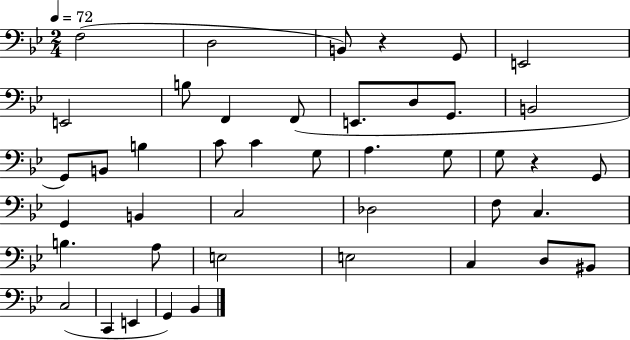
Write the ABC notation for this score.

X:1
T:
M:2/4
L:1/8
Q:1/4=72
K:Bb clef=bass
(F,4 | D,4 | =B,,) z2 G,, | =E,,4 |
=E,,4 | =B, F,,2 (F,, | =E,,3/2 D, G,,3/2 | =B,,4 |
G,,) =B,, =B,2 | C C2 G, | A,3 G, | G, z2 G,, |
G,,2 =B,,2 | C,4 | _D,4 | F, C,3 |
=B,3 A, | =E,4 | =E,4 | C,2 D, ^B,, |
(C,4 | C,,2 =E,,2 | G,,2) B,,2 |]